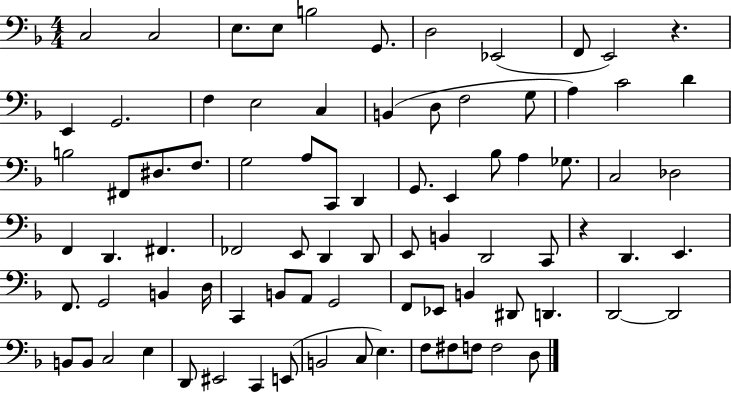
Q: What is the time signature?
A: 4/4